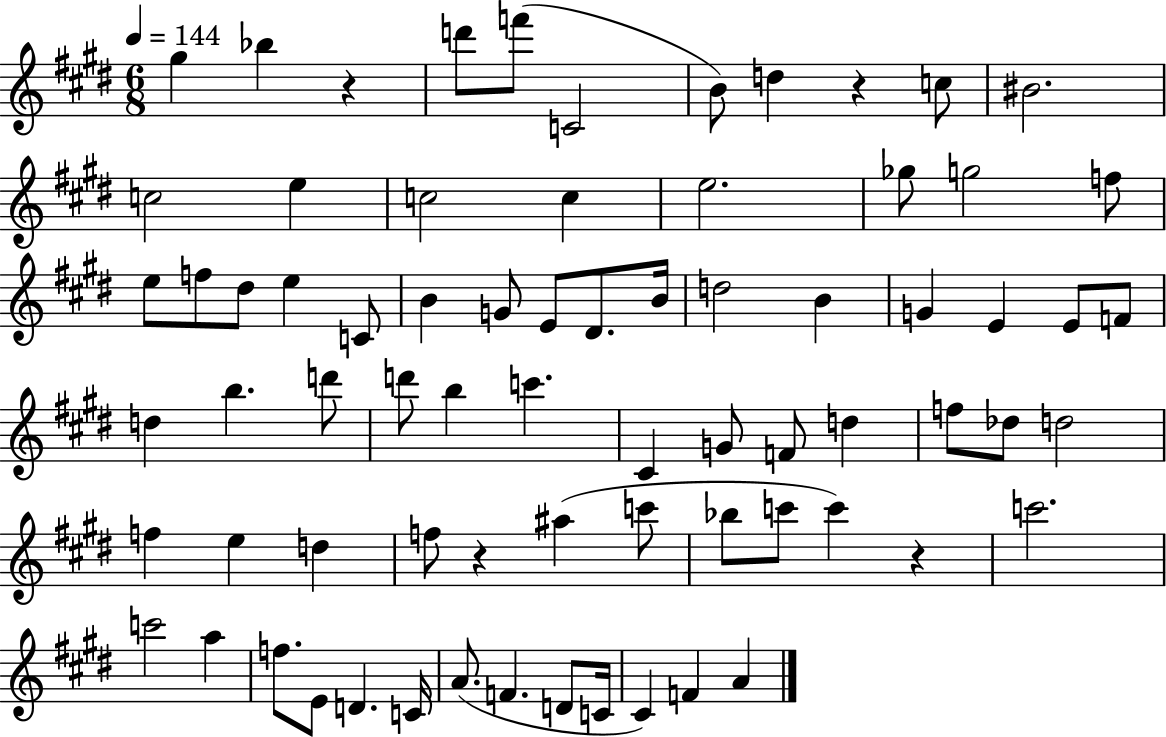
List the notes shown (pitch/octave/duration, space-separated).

G#5/q Bb5/q R/q D6/e F6/e C4/h B4/e D5/q R/q C5/e B#4/h. C5/h E5/q C5/h C5/q E5/h. Gb5/e G5/h F5/e E5/e F5/e D#5/e E5/q C4/e B4/q G4/e E4/e D#4/e. B4/s D5/h B4/q G4/q E4/q E4/e F4/e D5/q B5/q. D6/e D6/e B5/q C6/q. C#4/q G4/e F4/e D5/q F5/e Db5/e D5/h F5/q E5/q D5/q F5/e R/q A#5/q C6/e Bb5/e C6/e C6/q R/q C6/h. C6/h A5/q F5/e. E4/e D4/q. C4/s A4/e. F4/q. D4/e C4/s C#4/q F4/q A4/q